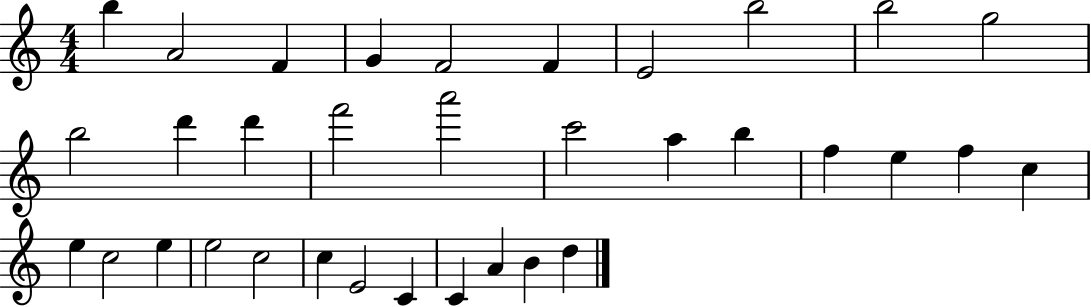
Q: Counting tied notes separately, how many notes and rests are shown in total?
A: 34